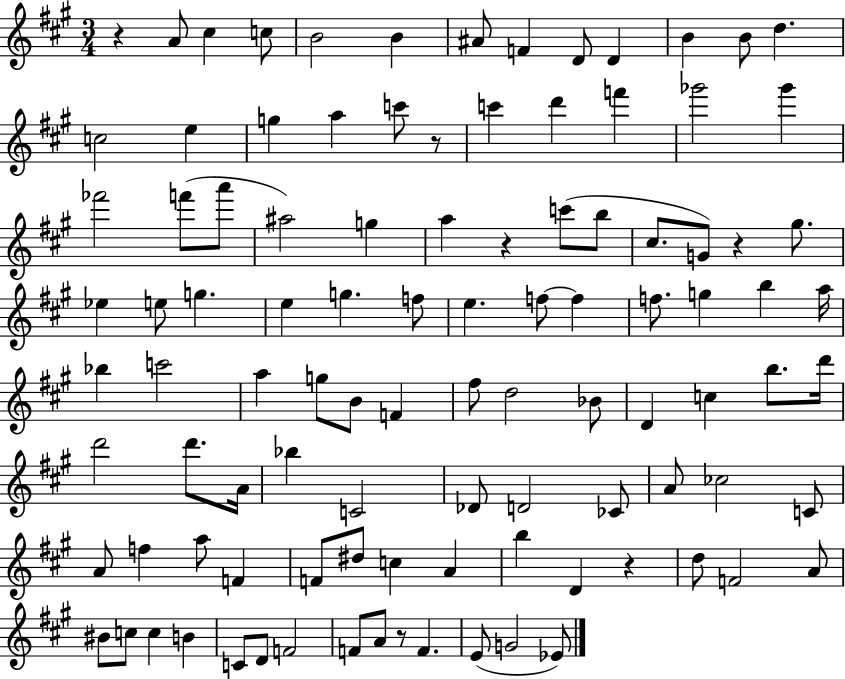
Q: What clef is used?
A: treble